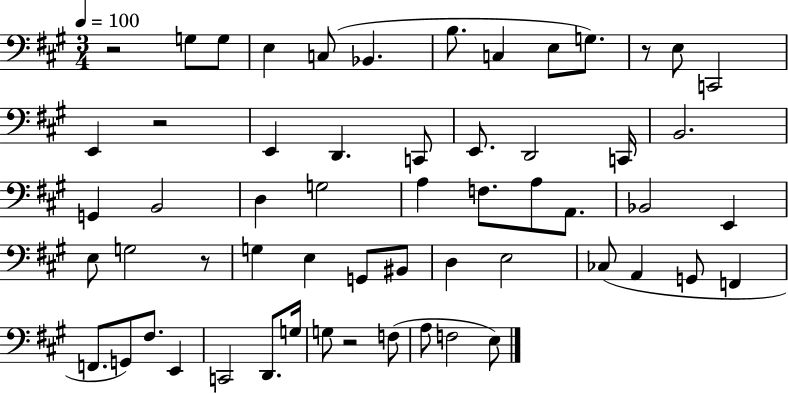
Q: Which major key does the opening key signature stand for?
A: A major